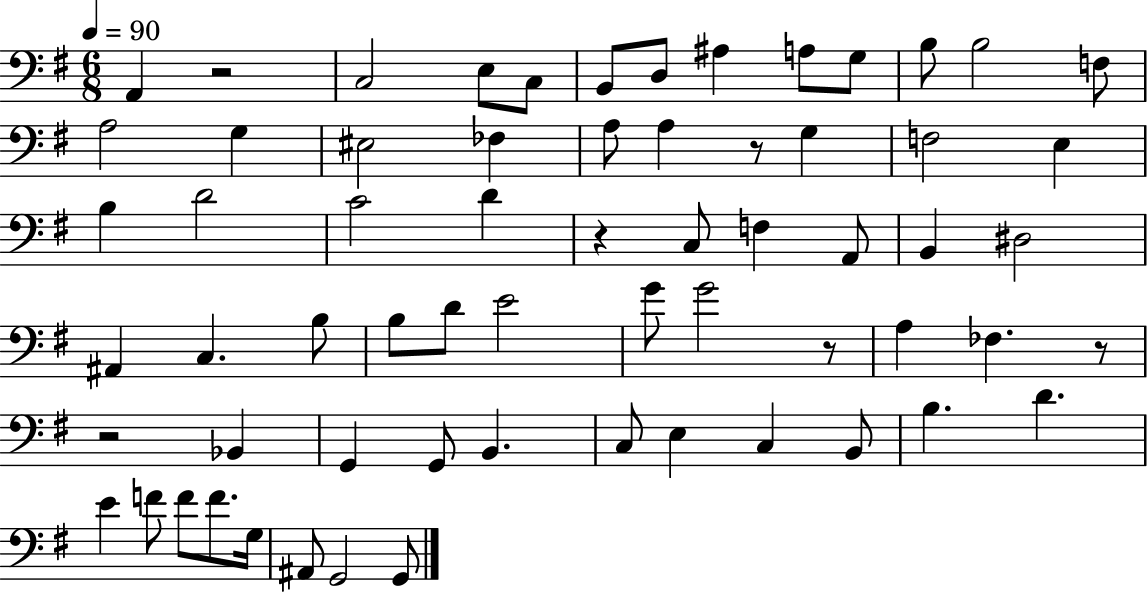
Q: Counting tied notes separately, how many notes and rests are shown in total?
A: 64